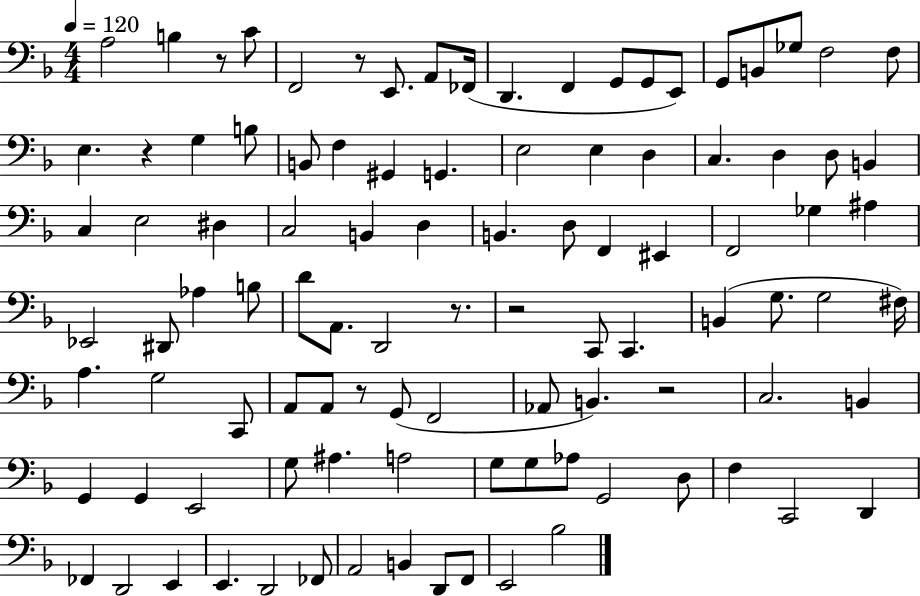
X:1
T:
M:4/4
L:1/8
Q:1/4=120
K:F clef=bass
A,4 =B,2 z C | F,,4 z E,,3/2 A,, (_F,,/2 | D,,3 F,,2 G,, G,, E,,) | G,, =B,, _G, F,4 F, |
E,3 z2 G,2 =B, | =B,, F,2 ^G,,2 =G,,3 | E,4 E,2 D,2 | C,3 D,2 D, =B,,2 |
C,2 E,4 ^D,2 | C,4 =B,,2 D,2 | =B,,3 D, F,,2 ^E,,2 | F,,4 _G,2 ^A,2 |
_E,,4 ^D,, _A,2 =B, | D A,,3/2 D,,4 z3/2 | z4 C,, C,,3 | (=B,,2 G,3/2 G,4 ^F,/2) |
A,3 G,4 C,, | A,, A,, z (G,, F,,4 | _A,, =B,,3) z4 | C,6 =B,,2 |
G,,2 G,,2 E,,4 | G, ^A,3 =A,4 | G, G, _A, G,,4 D, | F,2 C,,4 D,,2 |
_F,,2 D,,4 E,,2 | E,,3 D,,4 _F,, | A,,4 =B,,2 D,, F,, | E,,4 B,4 |]